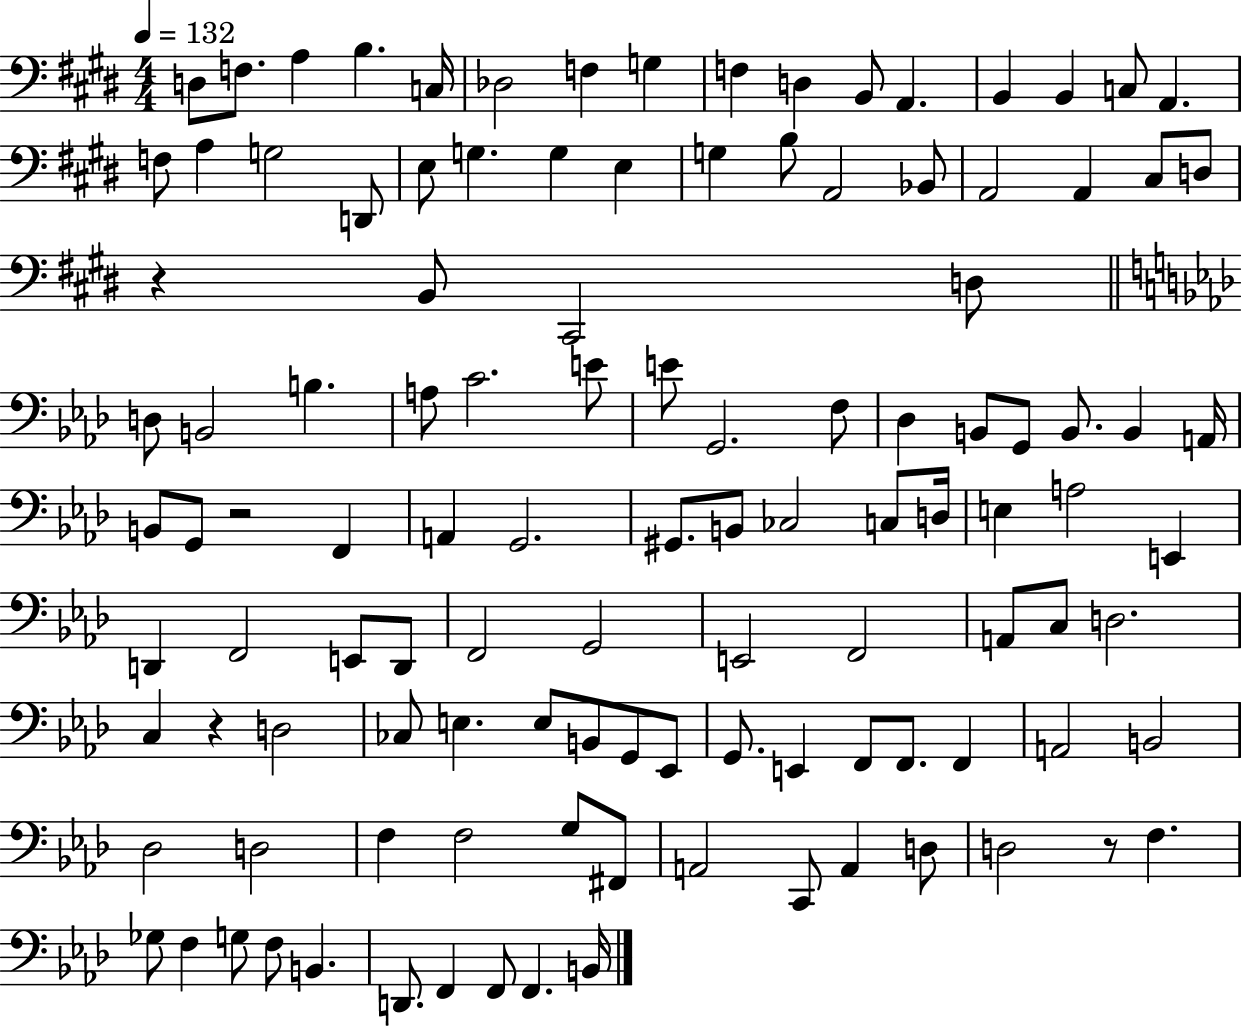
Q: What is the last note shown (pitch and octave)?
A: B2